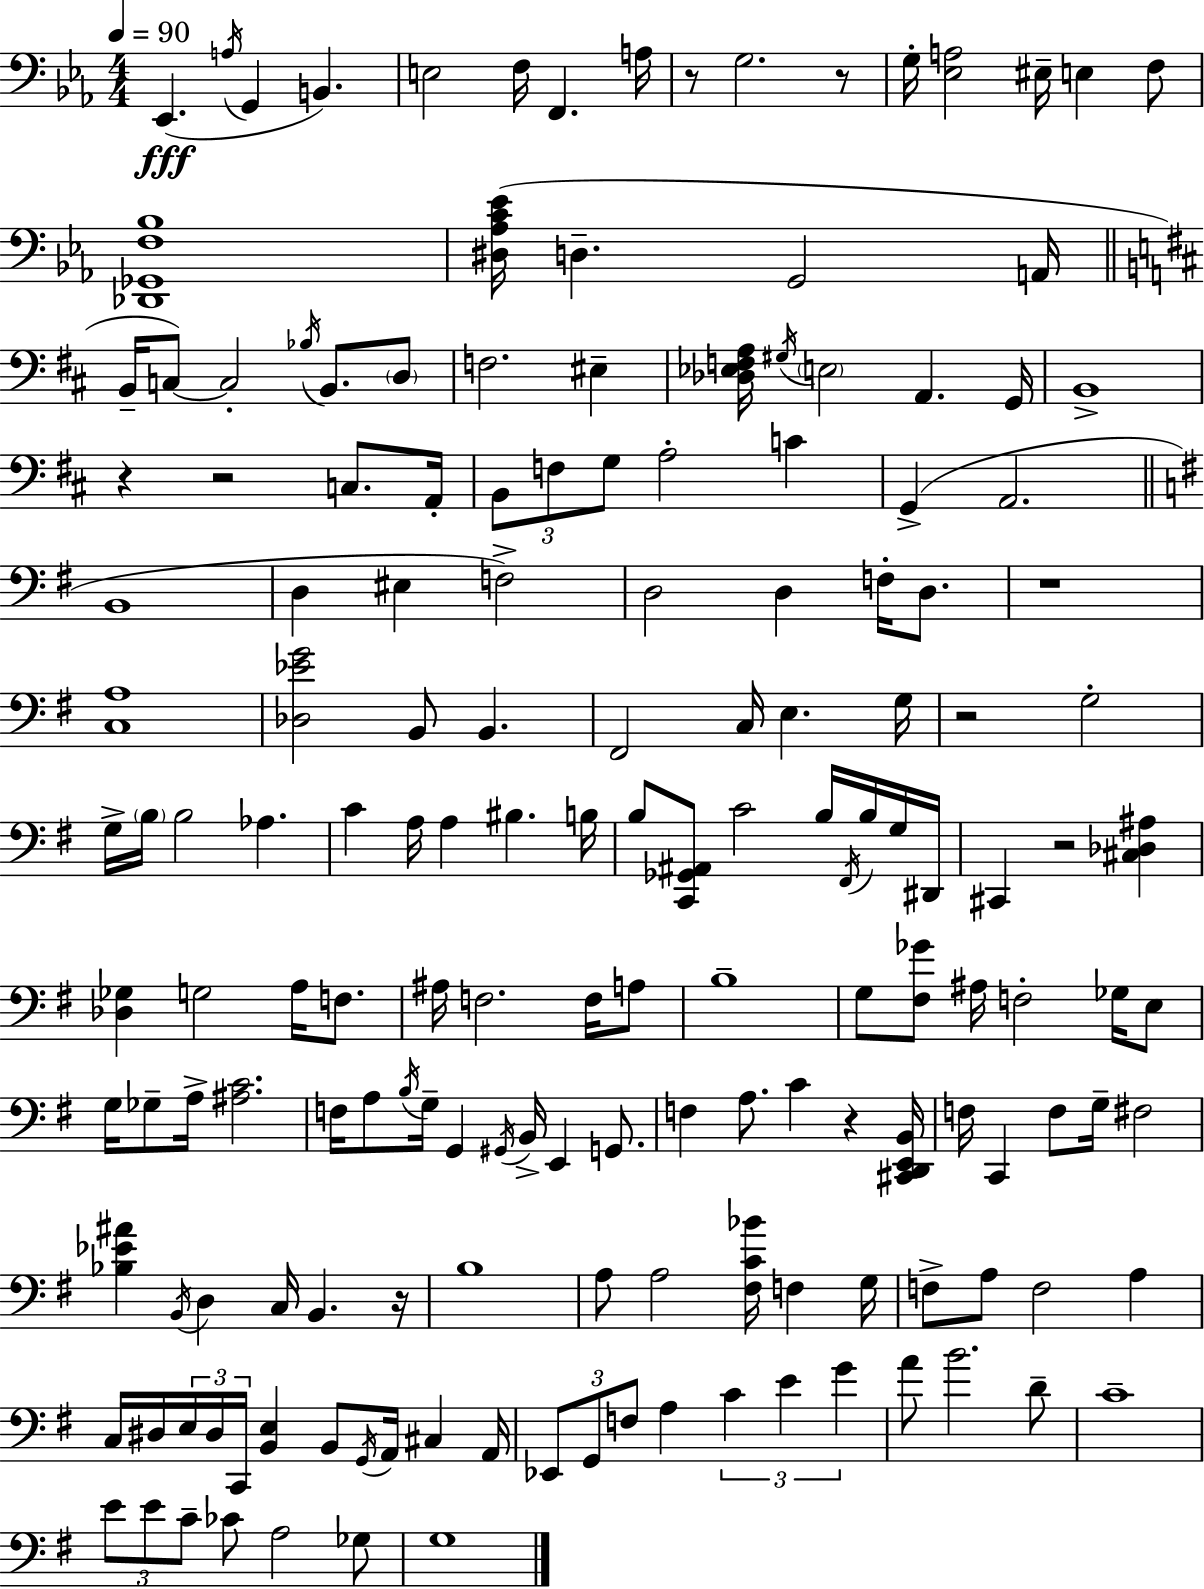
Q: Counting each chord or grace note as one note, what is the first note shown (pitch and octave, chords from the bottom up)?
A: Eb2